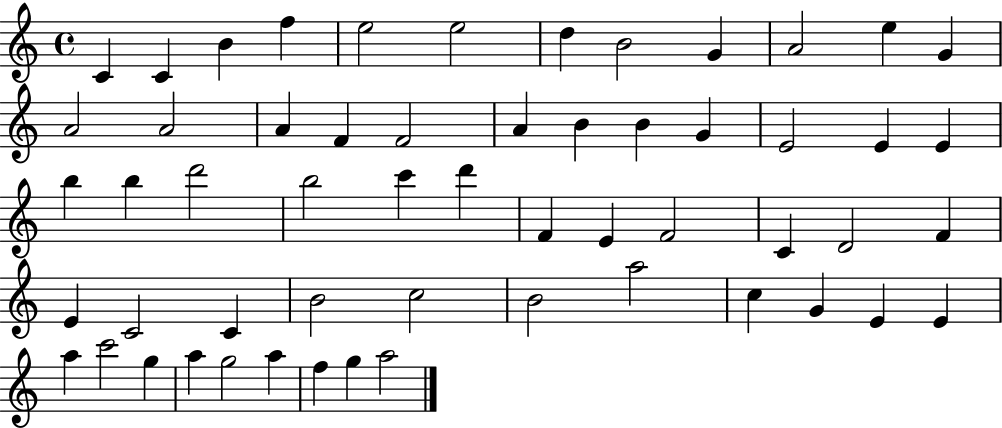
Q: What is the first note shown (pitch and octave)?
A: C4